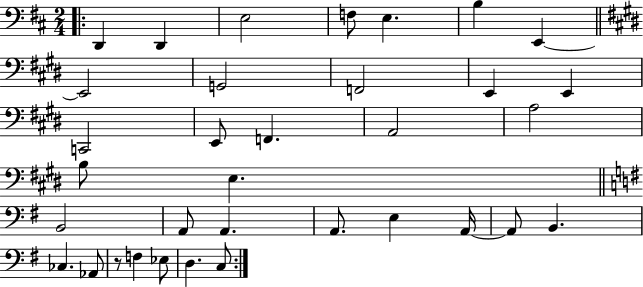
D2/q D2/q E3/h F3/e E3/q. B3/q E2/q E2/h G2/h F2/h E2/q E2/q C2/h E2/e F2/q. A2/h A3/h B3/e E3/q. B2/h A2/e A2/q. A2/e. E3/q A2/s A2/e B2/q. Cb3/q. Ab2/e R/e F3/q Eb3/e D3/q. C3/e